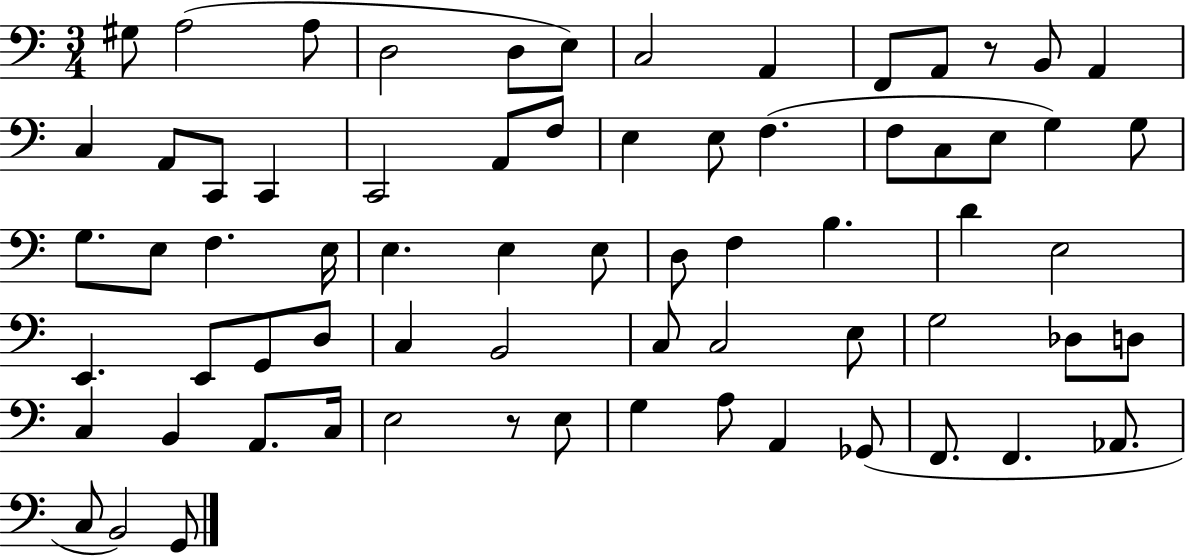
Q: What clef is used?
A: bass